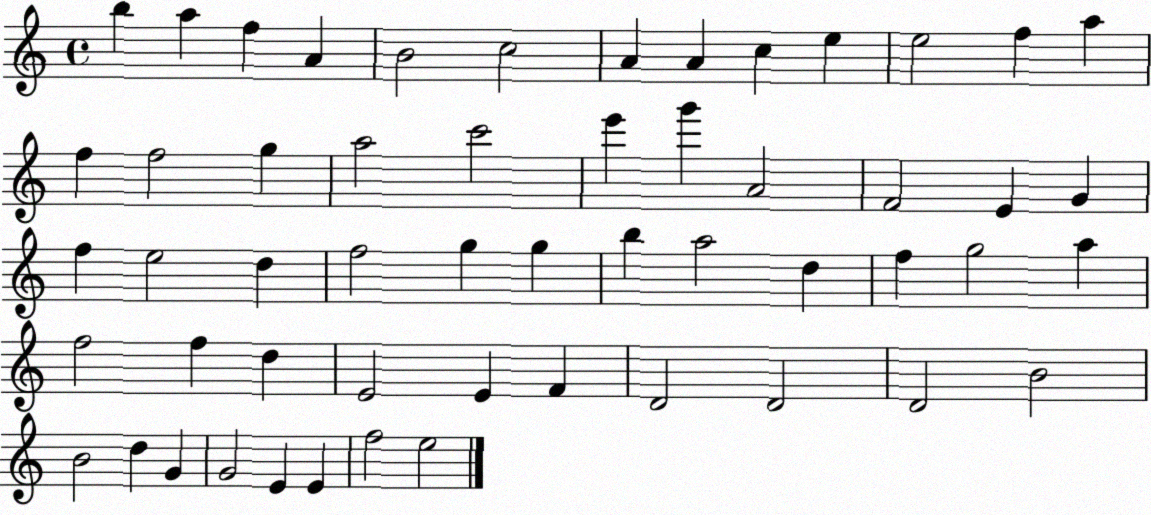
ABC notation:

X:1
T:
M:C
L:1/8
K:C
b2 a2 f2 A2 | B4 c4 | A2 A2 c2 e2 | e4 f2 a2 |
f2 f4 g2 | a4 c'4 | e'2 g'2 A4 | F4 E2 G2 |
f2 e4 d2 | f4 g2 g2 | b2 a4 d2 | f2 g4 a2 |
f4 f2 d2 | E4 E2 F2 | D4 D4 | D4 B4 |
B4 d2 G2 | G4 E2 E2 | f4 e4 |]